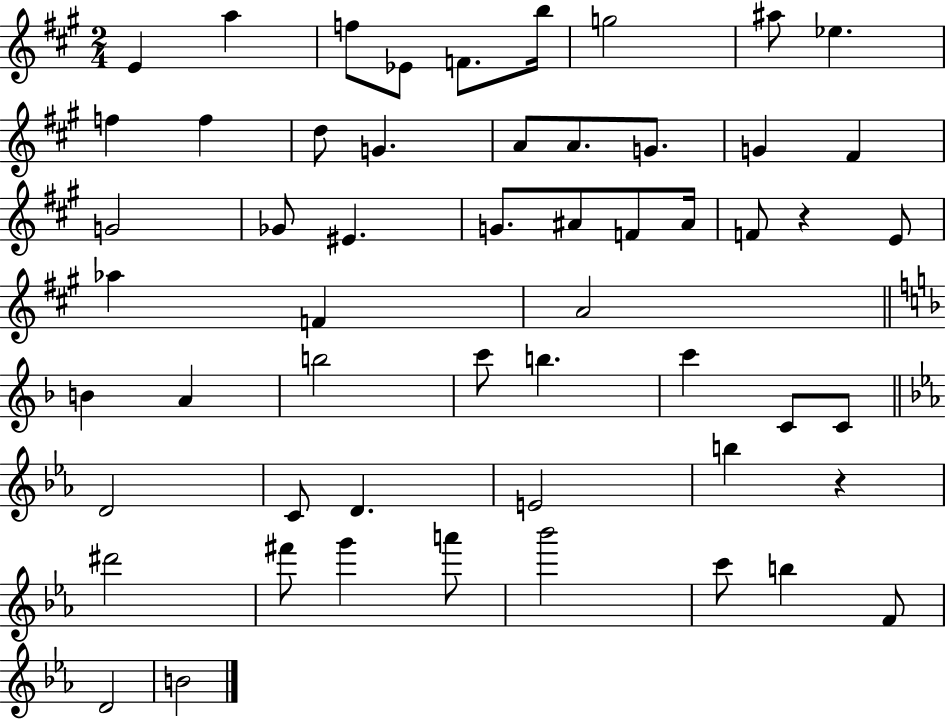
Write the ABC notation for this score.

X:1
T:
M:2/4
L:1/8
K:A
E2 a2 | =f _E =F3/2 b/2 | =g4 | ^a _e3 |
=f2 =f2 | d =G3 | A A3/2 =G3/2 | =G2 F2 |
=G4 | _G ^E3 | =G3/2 ^A =F ^A/2 | =F z2 E |
_a2 =F2 | A4 ||
K:F
=B2 A2 | =b4 | c' =b3 | c'2 C C ||
K:Eb
D4 | C D3 | =E4 | =b2 z2 |
^d'4 | ^f' g'2 =a' | b'4 | c' =b2 F |
D4 | =B4 |]